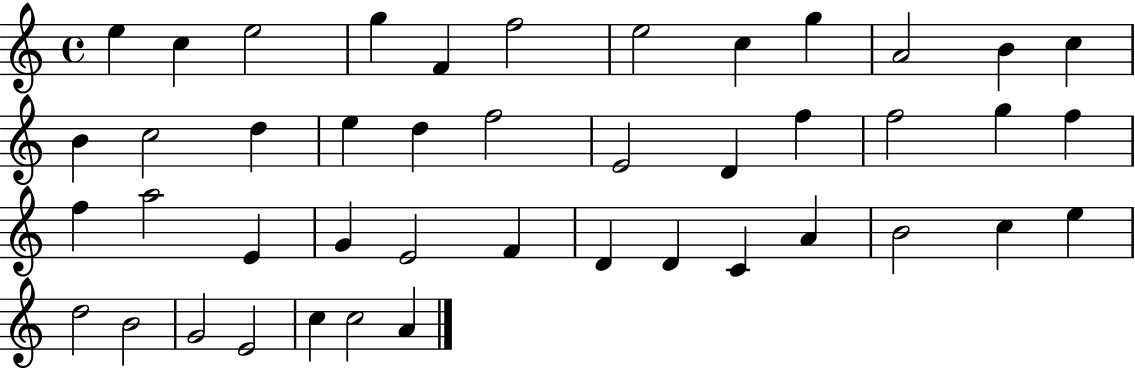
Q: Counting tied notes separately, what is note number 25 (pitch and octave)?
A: F5